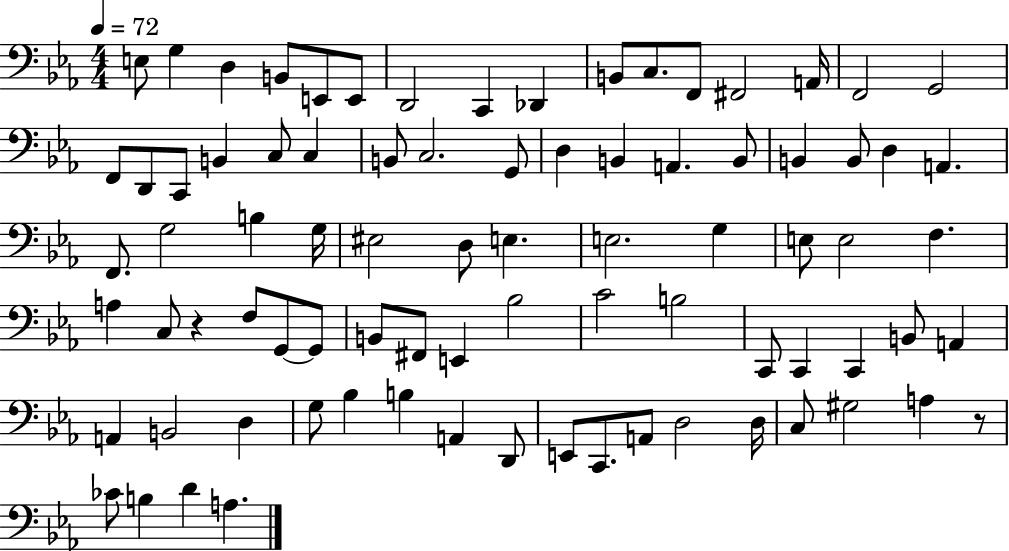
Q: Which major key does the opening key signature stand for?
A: Eb major